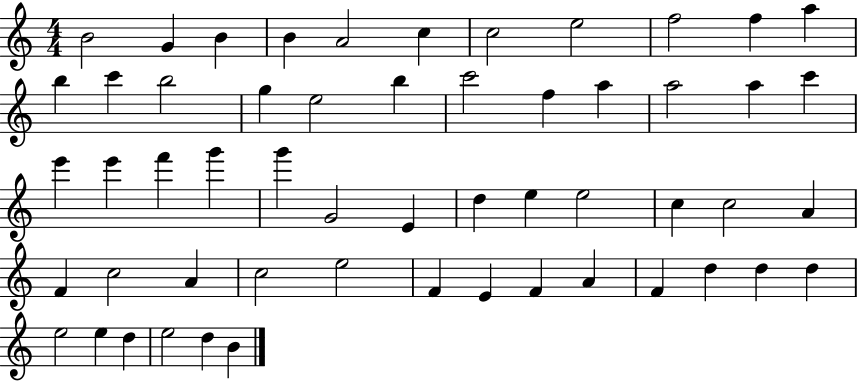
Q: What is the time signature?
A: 4/4